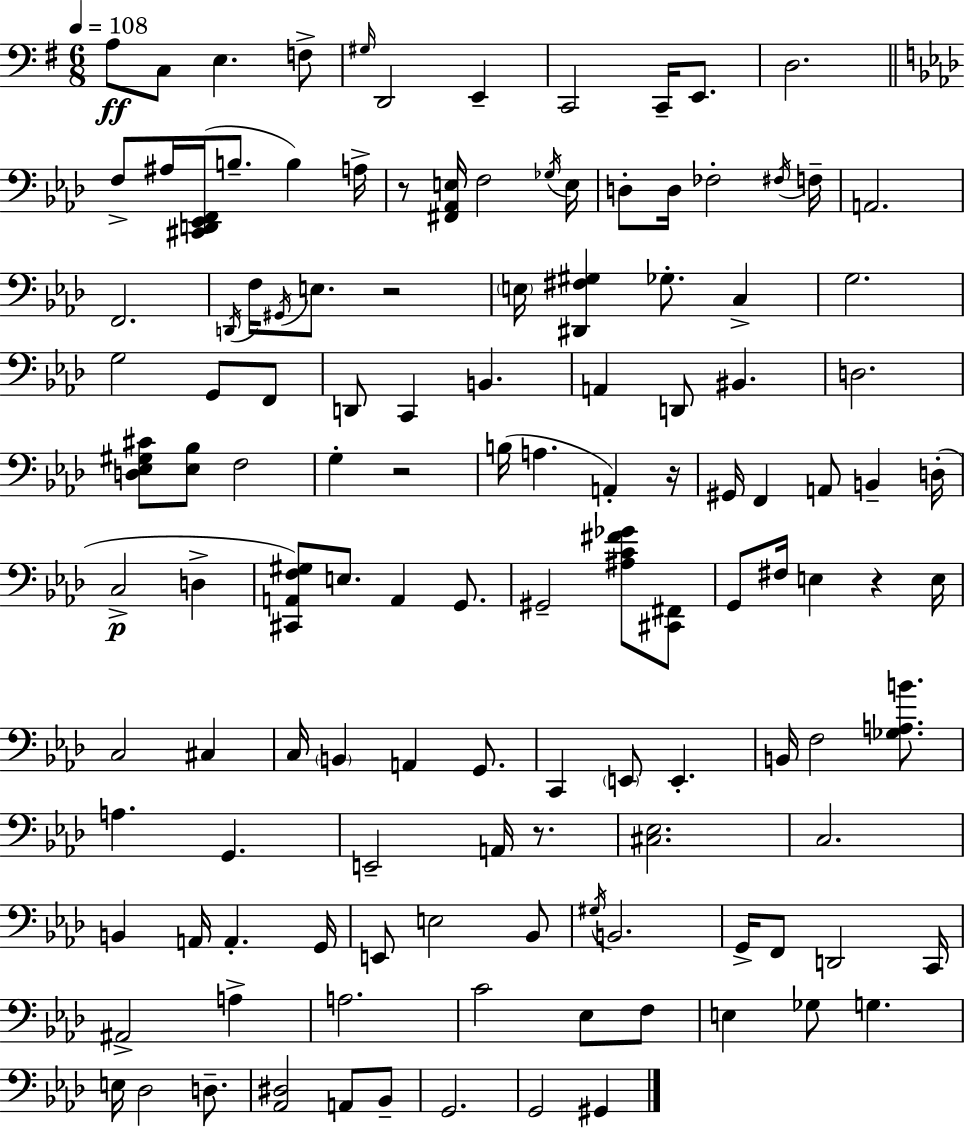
{
  \clef bass
  \numericTimeSignature
  \time 6/8
  \key g \major
  \tempo 4 = 108
  a8\ff c8 e4. f8-> | \grace { gis16 } d,2 e,4-- | c,2 c,16-- e,8. | d2. | \break \bar "||" \break \key aes \major f8-> ais16 <cis, d, ees, f,>16( b8.-- b4) a16-> | r8 <fis, aes, e>16 f2 \acciaccatura { ges16 } e16 | d8-. d16 fes2-. \acciaccatura { fis16 } f16-- | a,2. | \break f,2. | \acciaccatura { d,16 } f16 \acciaccatura { gis,16 } e8. r2 | \parenthesize e16 <dis, fis gis>4 ges8.-. c4-> | g2. | \break g2 g,8 f,8 | d,8 c,4 b,4. | a,4 d,8 bis,4. | d2. | \break <d ees gis cis'>8 <ees bes>8 f2 | g4-. r2 | b16( a4. a,4-.) r16 | gis,16 f,4 a,8 b,4-- d16-.( | \break c2->\p d4-> | <cis, a, f gis>8) e8. a,4 g,8. | gis,2-- <ais c' fis' ges'>8 <cis, fis,>8 | g,8 fis16 e4 r4 e16 | \break c2 cis4 | c16 \parenthesize b,4 a,4 g,8. | c,4 \parenthesize e,8 e,4.-. | b,16 f2 <ges a b'>8. | \break a4. g,4. | e,2-- a,16 r8. | <cis ees>2. | c2. | \break b,4 a,16 a,4.-. g,16 | e,8 e2 bes,8 | \acciaccatura { gis16 } b,2. | g,16-> f,8 d,2 c,16 | \break ais,2-> a4-> | a2. | c'2 ees8 f8 | e4 ges8 g4. | \break e16 des2 d8.-- | <aes, dis>2 a,8 bes,8-- | g,2. | g,2 gis,4 | \break \bar "|."
}